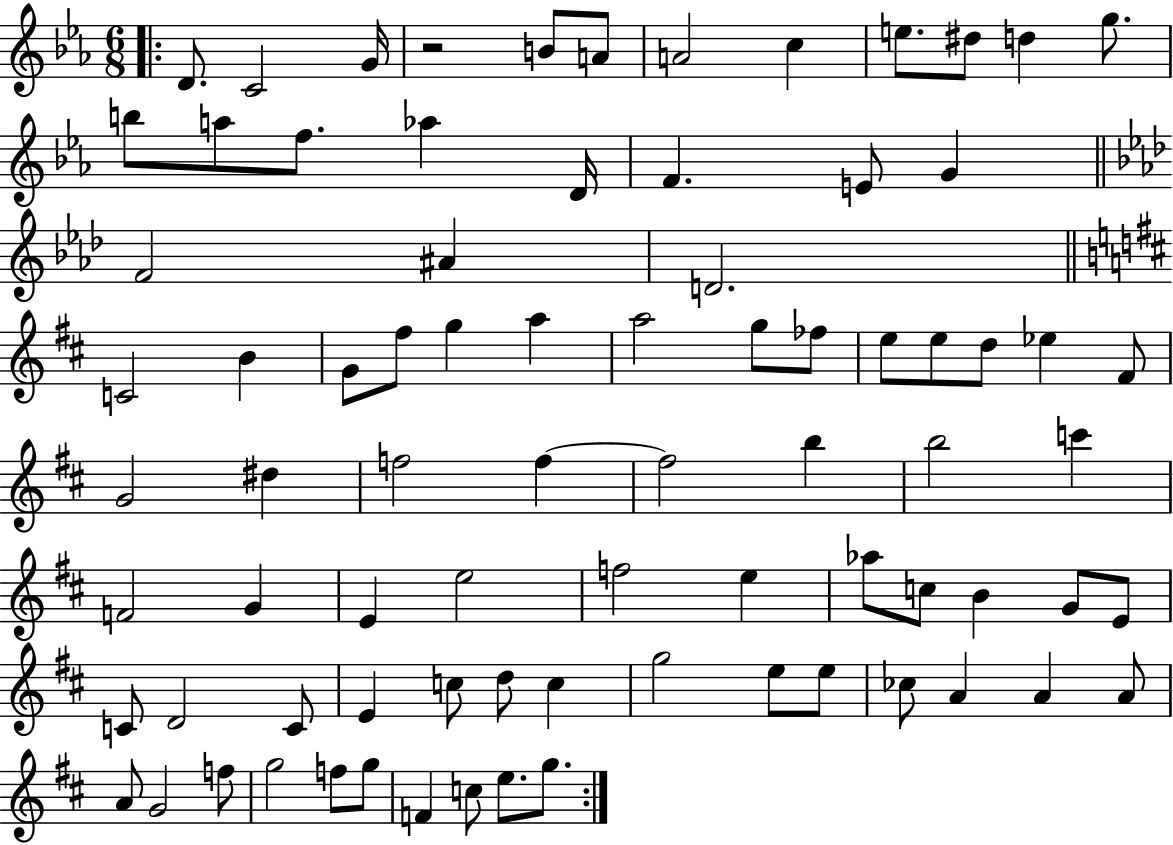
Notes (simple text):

D4/e. C4/h G4/s R/h B4/e A4/e A4/h C5/q E5/e. D#5/e D5/q G5/e. B5/e A5/e F5/e. Ab5/q D4/s F4/q. E4/e G4/q F4/h A#4/q D4/h. C4/h B4/q G4/e F#5/e G5/q A5/q A5/h G5/e Fb5/e E5/e E5/e D5/e Eb5/q F#4/e G4/h D#5/q F5/h F5/q F5/h B5/q B5/h C6/q F4/h G4/q E4/q E5/h F5/h E5/q Ab5/e C5/e B4/q G4/e E4/e C4/e D4/h C4/e E4/q C5/e D5/e C5/q G5/h E5/e E5/e Cb5/e A4/q A4/q A4/e A4/e G4/h F5/e G5/h F5/e G5/e F4/q C5/e E5/e. G5/e.